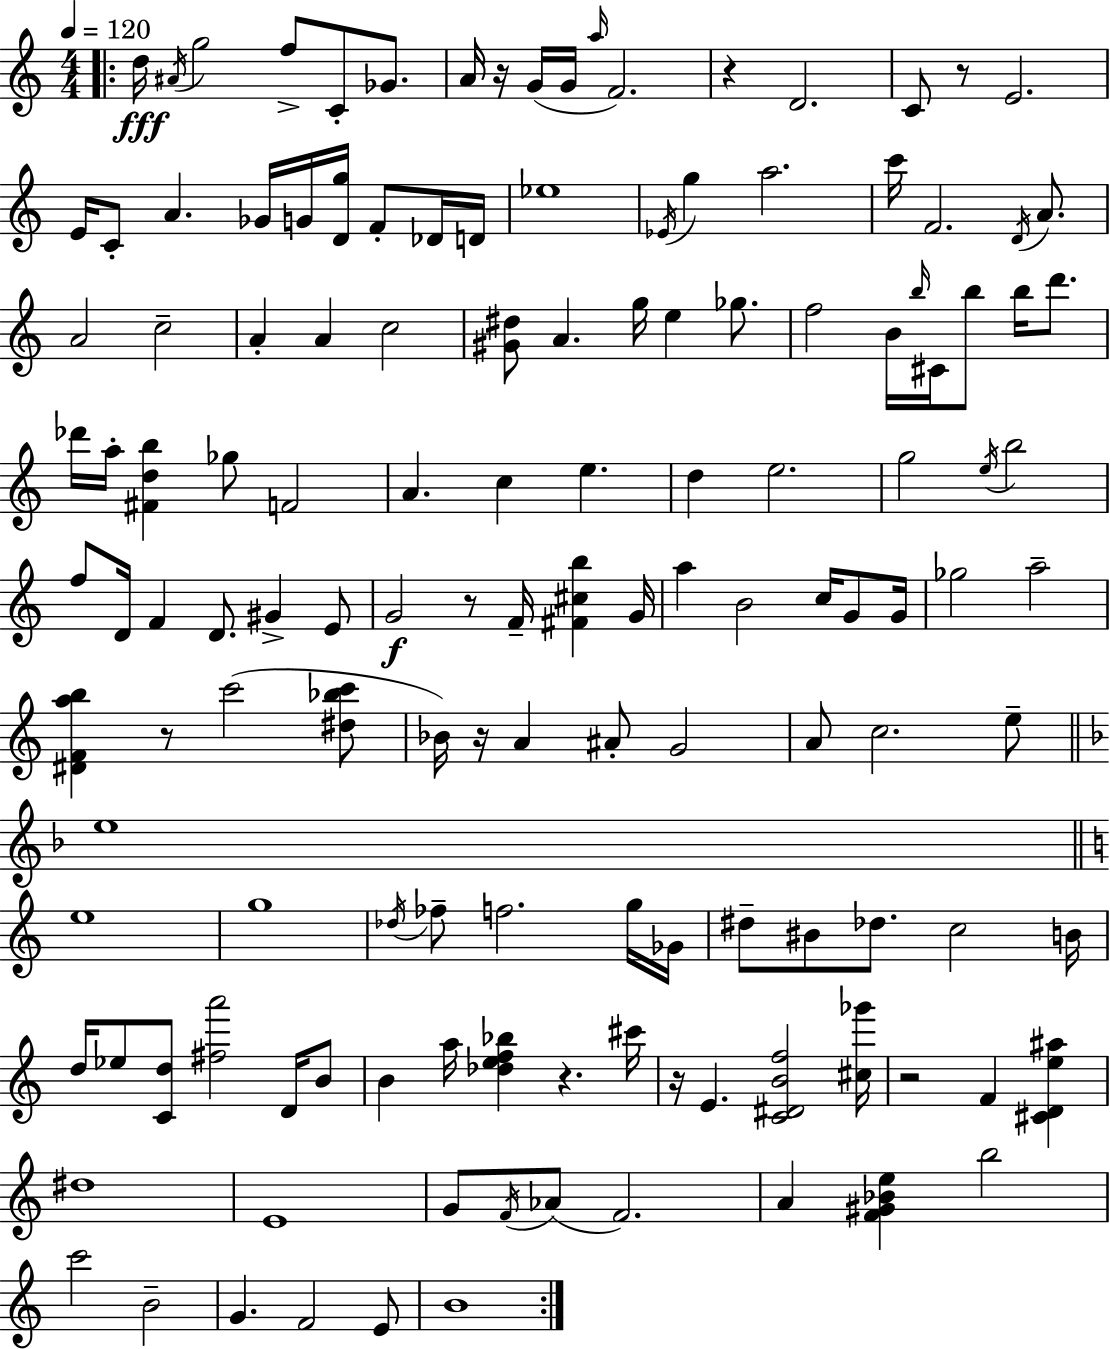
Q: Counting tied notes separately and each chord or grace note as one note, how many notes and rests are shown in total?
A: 140